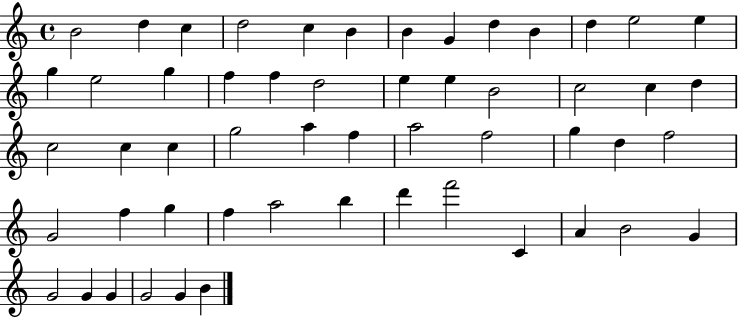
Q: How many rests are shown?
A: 0